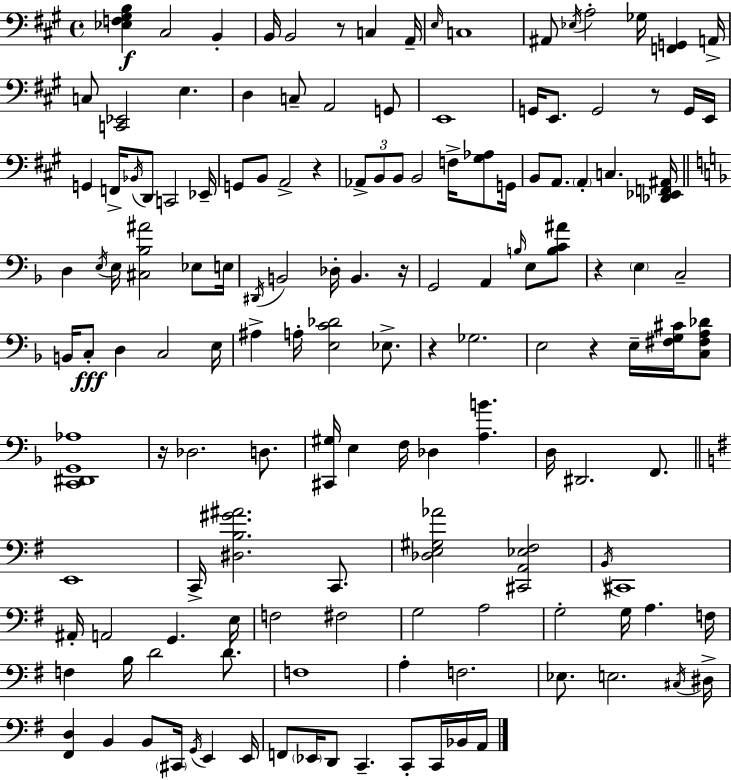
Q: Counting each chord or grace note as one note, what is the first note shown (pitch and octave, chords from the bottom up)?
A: [Eb3,F3,G#3,B3]